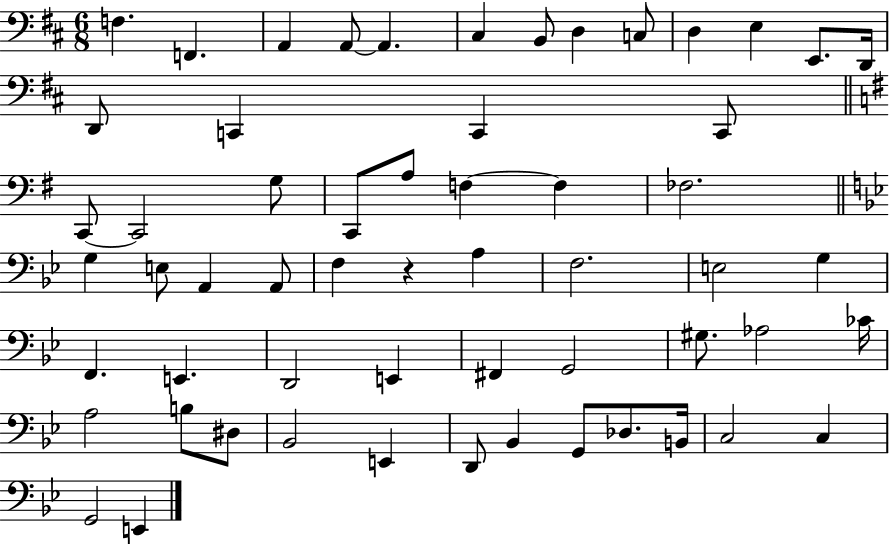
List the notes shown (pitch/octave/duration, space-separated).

F3/q. F2/q. A2/q A2/e A2/q. C#3/q B2/e D3/q C3/e D3/q E3/q E2/e. D2/s D2/e C2/q C2/q C2/e C2/e C2/h G3/e C2/e A3/e F3/q F3/q Fb3/h. G3/q E3/e A2/q A2/e F3/q R/q A3/q F3/h. E3/h G3/q F2/q. E2/q. D2/h E2/q F#2/q G2/h G#3/e. Ab3/h Cb4/s A3/h B3/e D#3/e Bb2/h E2/q D2/e Bb2/q G2/e Db3/e. B2/s C3/h C3/q G2/h E2/q